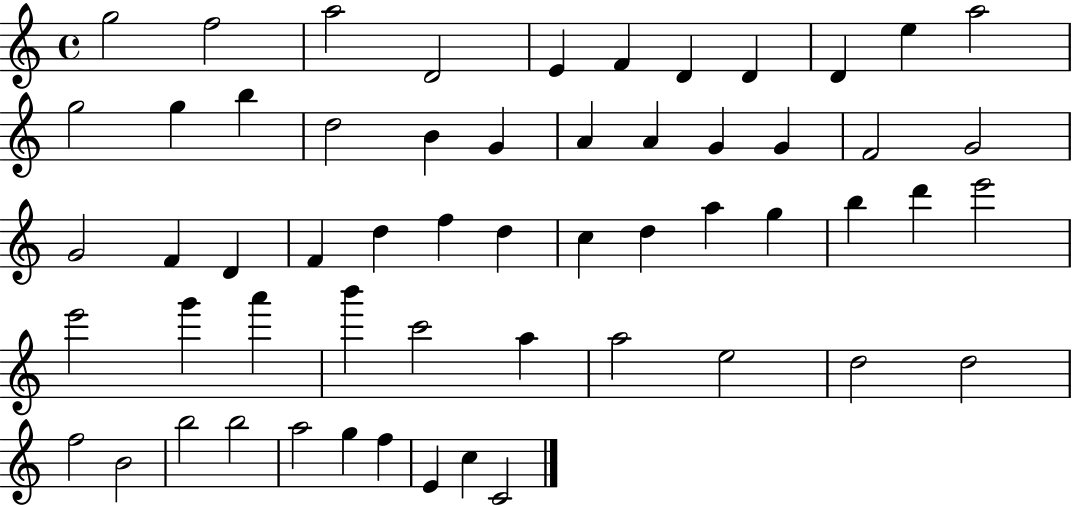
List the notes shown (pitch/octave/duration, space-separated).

G5/h F5/h A5/h D4/h E4/q F4/q D4/q D4/q D4/q E5/q A5/h G5/h G5/q B5/q D5/h B4/q G4/q A4/q A4/q G4/q G4/q F4/h G4/h G4/h F4/q D4/q F4/q D5/q F5/q D5/q C5/q D5/q A5/q G5/q B5/q D6/q E6/h E6/h G6/q A6/q B6/q C6/h A5/q A5/h E5/h D5/h D5/h F5/h B4/h B5/h B5/h A5/h G5/q F5/q E4/q C5/q C4/h